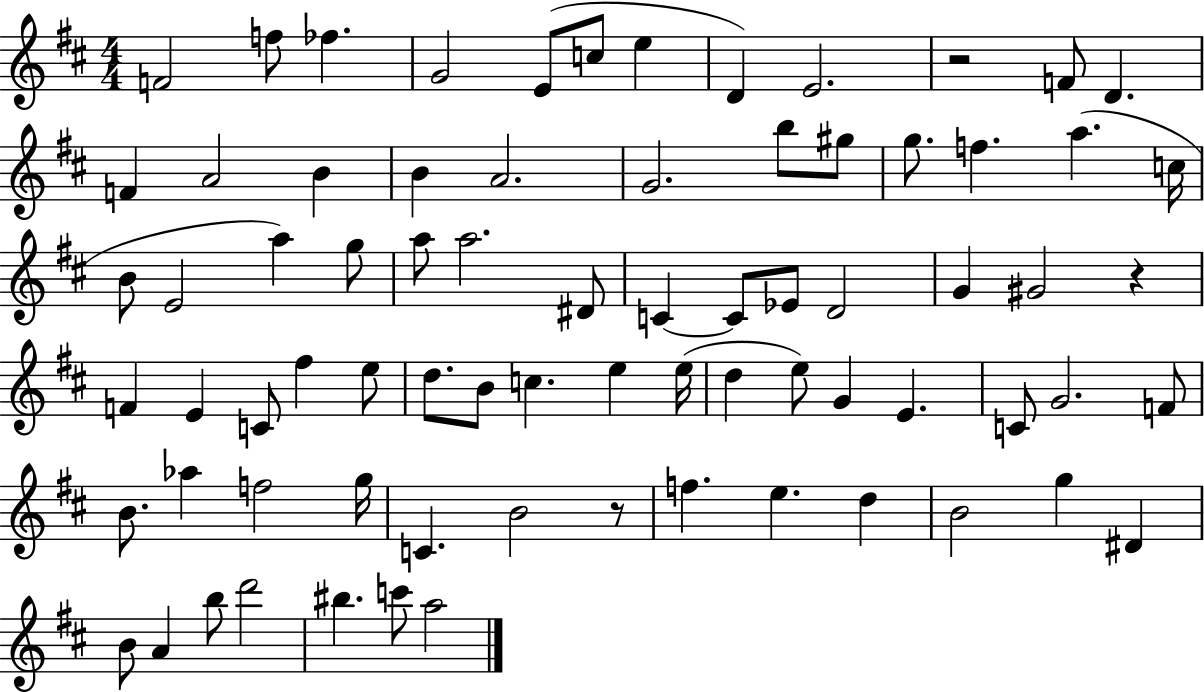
{
  \clef treble
  \numericTimeSignature
  \time 4/4
  \key d \major
  f'2 f''8 fes''4. | g'2 e'8( c''8 e''4 | d'4) e'2. | r2 f'8 d'4. | \break f'4 a'2 b'4 | b'4 a'2. | g'2. b''8 gis''8 | g''8. f''4. a''4.( c''16 | \break b'8 e'2 a''4) g''8 | a''8 a''2. dis'8 | c'4~ c'8 ees'8 d'2 | g'4 gis'2 r4 | \break f'4 e'4 c'8 fis''4 e''8 | d''8. b'8 c''4. e''4 e''16( | d''4 e''8) g'4 e'4. | c'8 g'2. f'8 | \break b'8. aes''4 f''2 g''16 | c'4. b'2 r8 | f''4. e''4. d''4 | b'2 g''4 dis'4 | \break b'8 a'4 b''8 d'''2 | bis''4. c'''8 a''2 | \bar "|."
}